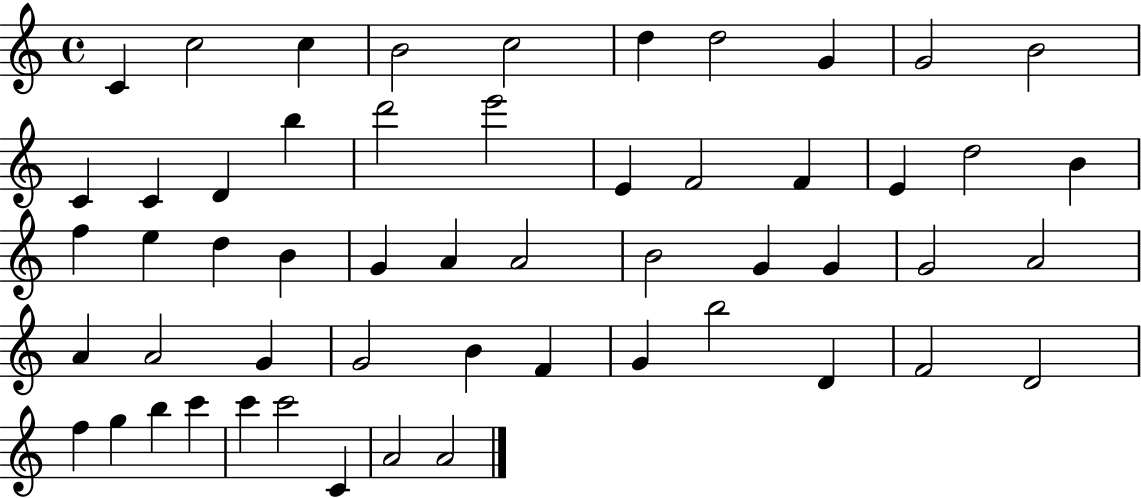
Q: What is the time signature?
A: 4/4